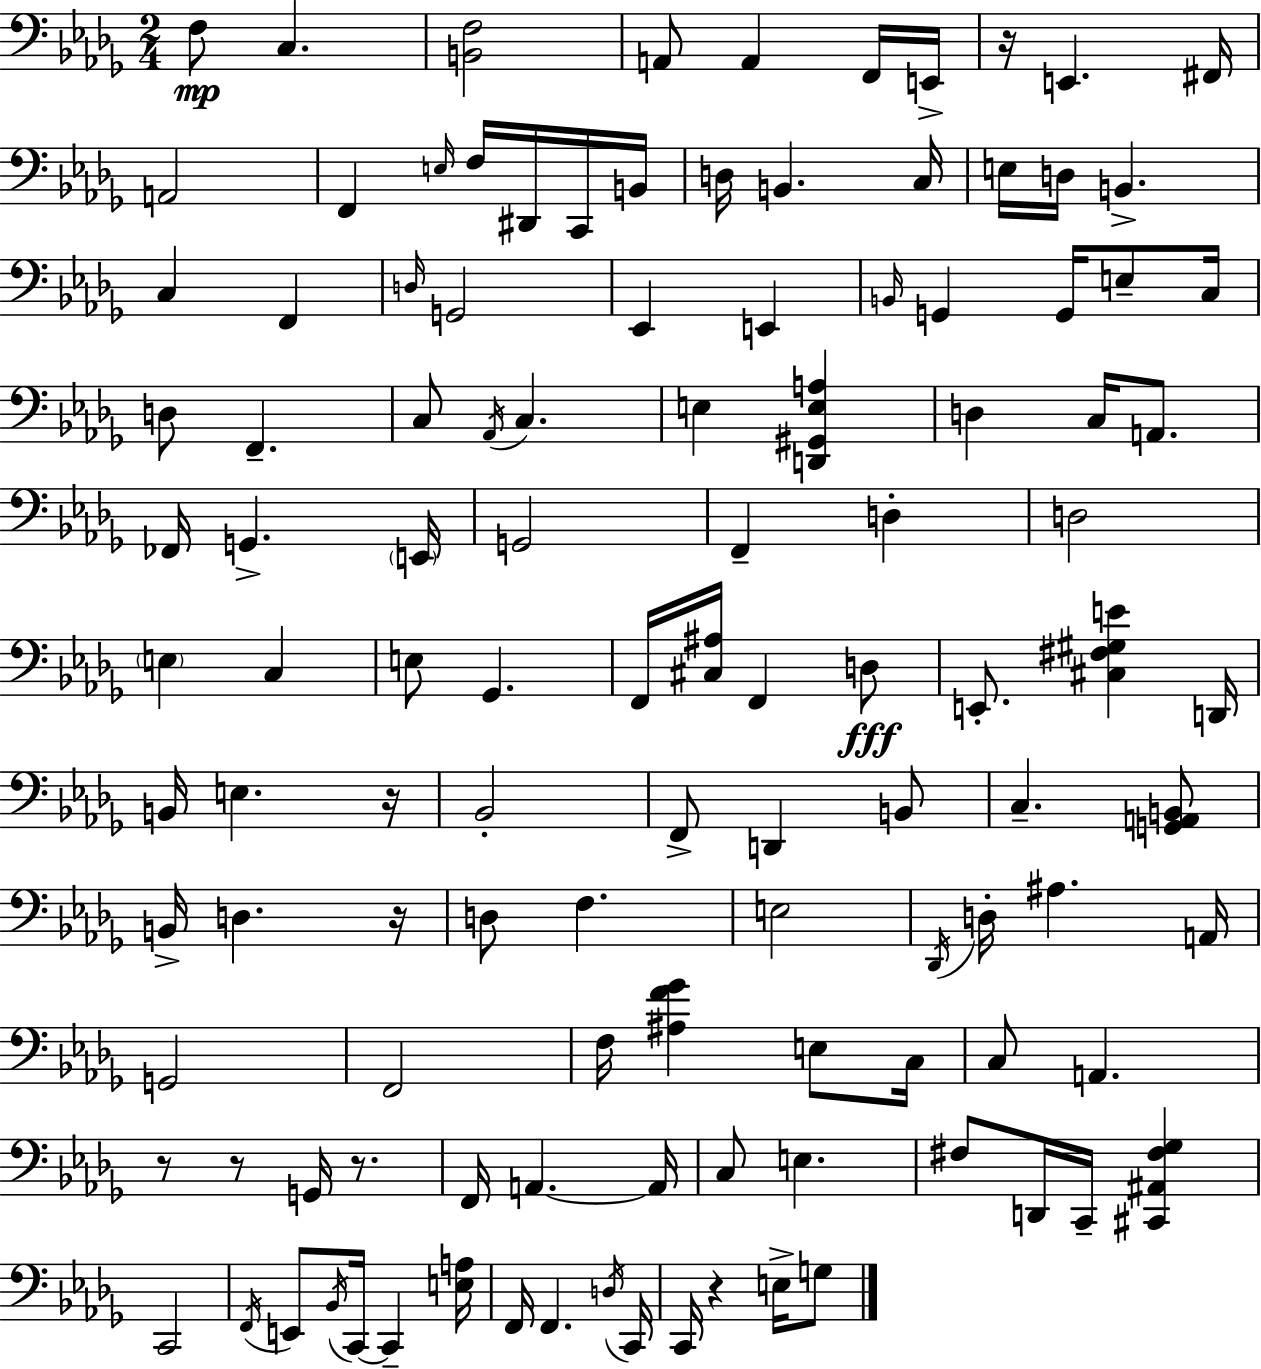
F3/e C3/q. [B2,F3]/h A2/e A2/q F2/s E2/s R/s E2/q. F#2/s A2/h F2/q {E3/s} F3/s D#2/s C2/s B2/s D3/s B2/q. C3/s E3/s D3/s B2/q. C3/q F2/q {D3/s} G2/h Eb2/q E2/q {B2/s} G2/q G2/s E3/e C3/s D3/e F2/q. C3/e {Ab2/s} C3/q. E3/q [D2,G#2,E3,A3]/q D3/q C3/s A2/e. Fb2/s G2/q. E2/s G2/h F2/q D3/q D3/h E3/q C3/q E3/e Gb2/q. F2/s [C#3,A#3]/s F2/q D3/e E2/e. [C#3,F#3,G#3,E4]/q D2/s B2/s E3/q. R/s Bb2/h F2/e D2/q B2/e C3/q. [G2,A2,B2]/e B2/s D3/q. R/s D3/e F3/q. E3/h {Db2/s} D3/s A#3/q. A2/s G2/h F2/h F3/s [A#3,F4,Gb4]/q E3/e C3/s C3/e A2/q. R/e R/e G2/s R/e. F2/s A2/q. A2/s C3/e E3/q. F#3/e D2/s C2/s [C#2,A#2,F#3,Gb3]/q C2/h {F2/s} E2/e {Bb2/s} C2/s C2/q [E3,A3]/s F2/s F2/q. {D3/s} C2/s C2/s R/q E3/s G3/e